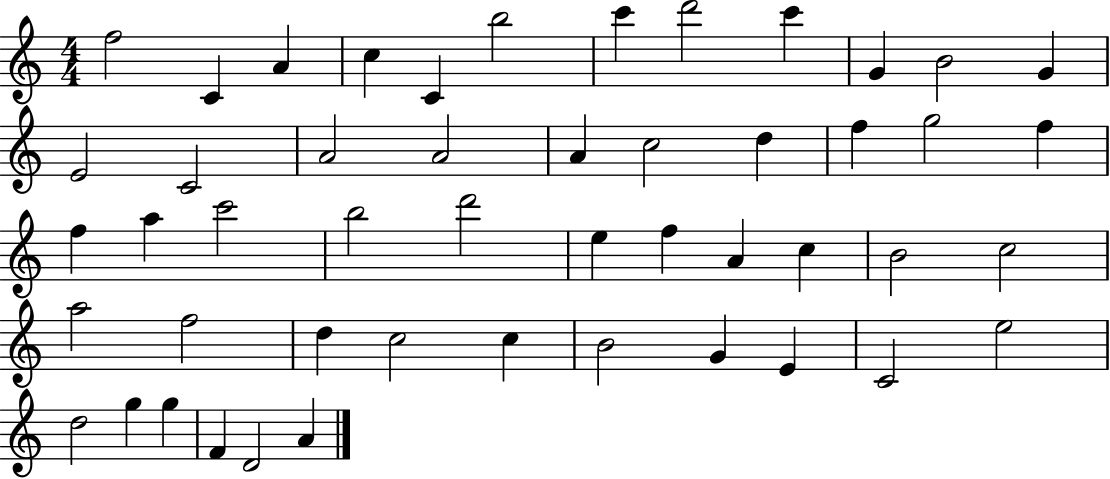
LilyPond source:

{
  \clef treble
  \numericTimeSignature
  \time 4/4
  \key c \major
  f''2 c'4 a'4 | c''4 c'4 b''2 | c'''4 d'''2 c'''4 | g'4 b'2 g'4 | \break e'2 c'2 | a'2 a'2 | a'4 c''2 d''4 | f''4 g''2 f''4 | \break f''4 a''4 c'''2 | b''2 d'''2 | e''4 f''4 a'4 c''4 | b'2 c''2 | \break a''2 f''2 | d''4 c''2 c''4 | b'2 g'4 e'4 | c'2 e''2 | \break d''2 g''4 g''4 | f'4 d'2 a'4 | \bar "|."
}